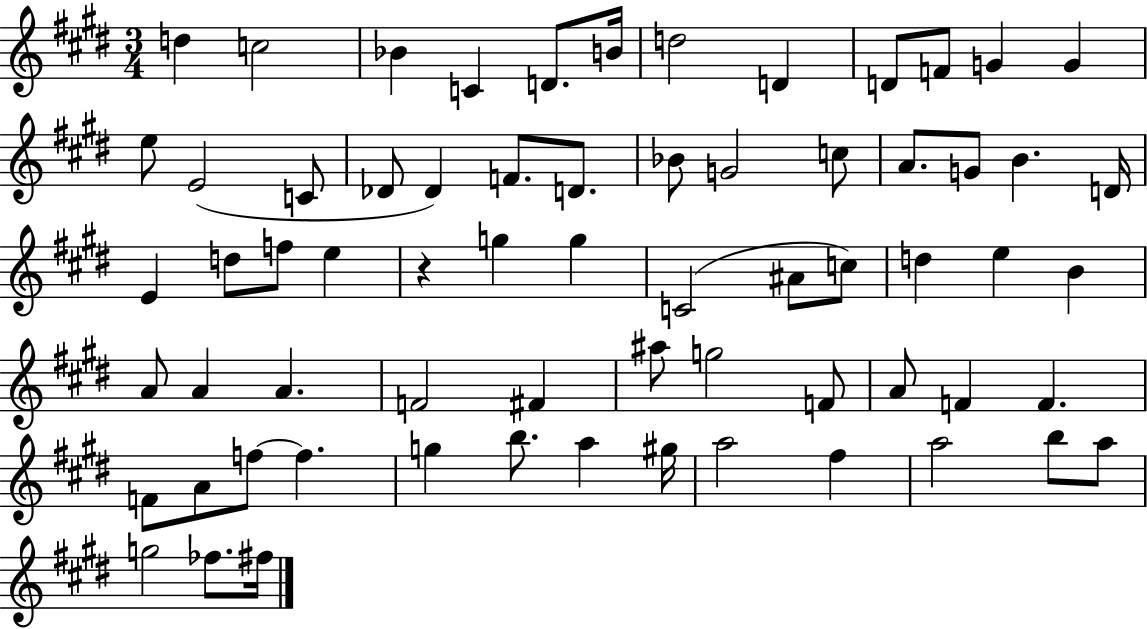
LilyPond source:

{
  \clef treble
  \numericTimeSignature
  \time 3/4
  \key e \major
  d''4 c''2 | bes'4 c'4 d'8. b'16 | d''2 d'4 | d'8 f'8 g'4 g'4 | \break e''8 e'2( c'8 | des'8 des'4) f'8. d'8. | bes'8 g'2 c''8 | a'8. g'8 b'4. d'16 | \break e'4 d''8 f''8 e''4 | r4 g''4 g''4 | c'2( ais'8 c''8) | d''4 e''4 b'4 | \break a'8 a'4 a'4. | f'2 fis'4 | ais''8 g''2 f'8 | a'8 f'4 f'4. | \break f'8 a'8 f''8~ f''4. | g''4 b''8. a''4 gis''16 | a''2 fis''4 | a''2 b''8 a''8 | \break g''2 fes''8. fis''16 | \bar "|."
}